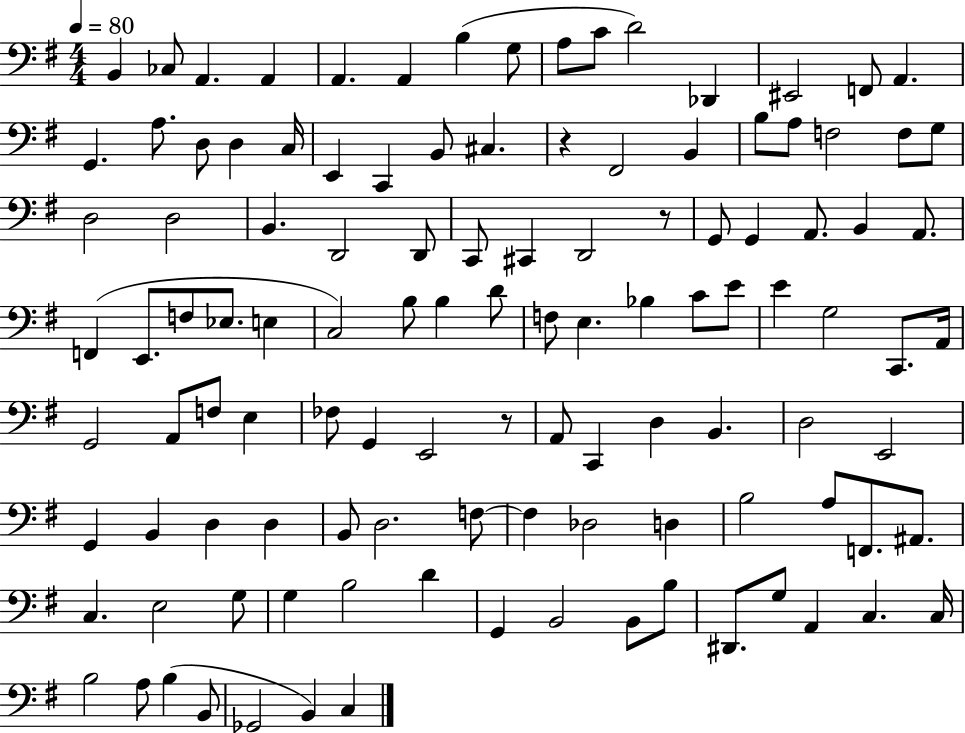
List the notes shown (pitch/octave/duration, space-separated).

B2/q Cb3/e A2/q. A2/q A2/q. A2/q B3/q G3/e A3/e C4/e D4/h Db2/q E#2/h F2/e A2/q. G2/q. A3/e. D3/e D3/q C3/s E2/q C2/q B2/e C#3/q. R/q F#2/h B2/q B3/e A3/e F3/h F3/e G3/e D3/h D3/h B2/q. D2/h D2/e C2/e C#2/q D2/h R/e G2/e G2/q A2/e. B2/q A2/e. F2/q E2/e. F3/e Eb3/e. E3/q C3/h B3/e B3/q D4/e F3/e E3/q. Bb3/q C4/e E4/e E4/q G3/h C2/e. A2/s G2/h A2/e F3/e E3/q Fb3/e G2/q E2/h R/e A2/e C2/q D3/q B2/q. D3/h E2/h G2/q B2/q D3/q D3/q B2/e D3/h. F3/e F3/q Db3/h D3/q B3/h A3/e F2/e. A#2/e. C3/q. E3/h G3/e G3/q B3/h D4/q G2/q B2/h B2/e B3/e D#2/e. G3/e A2/q C3/q. C3/s B3/h A3/e B3/q B2/e Gb2/h B2/q C3/q